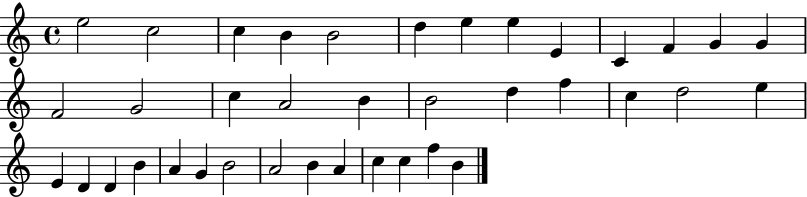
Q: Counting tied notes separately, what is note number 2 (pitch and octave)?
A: C5